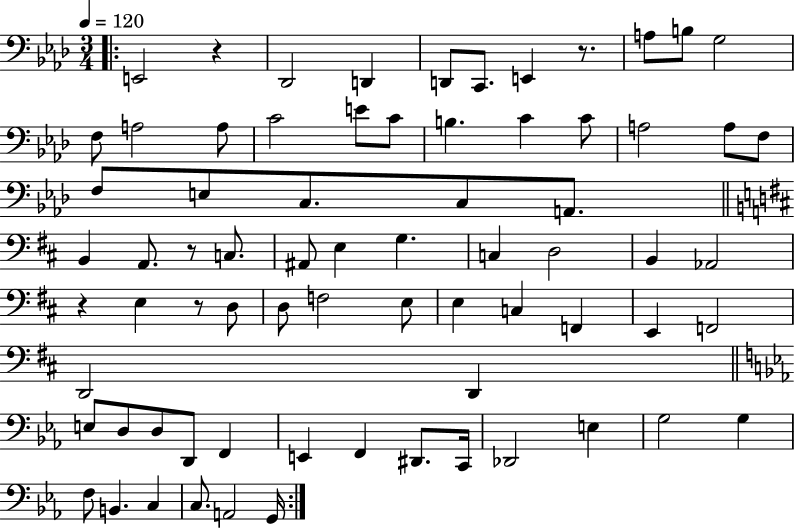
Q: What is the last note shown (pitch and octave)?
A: G2